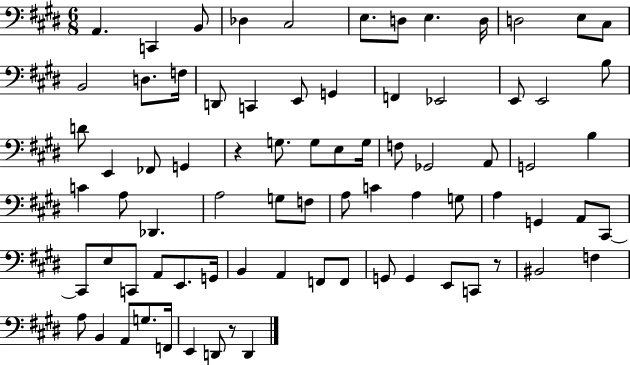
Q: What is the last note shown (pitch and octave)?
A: D2